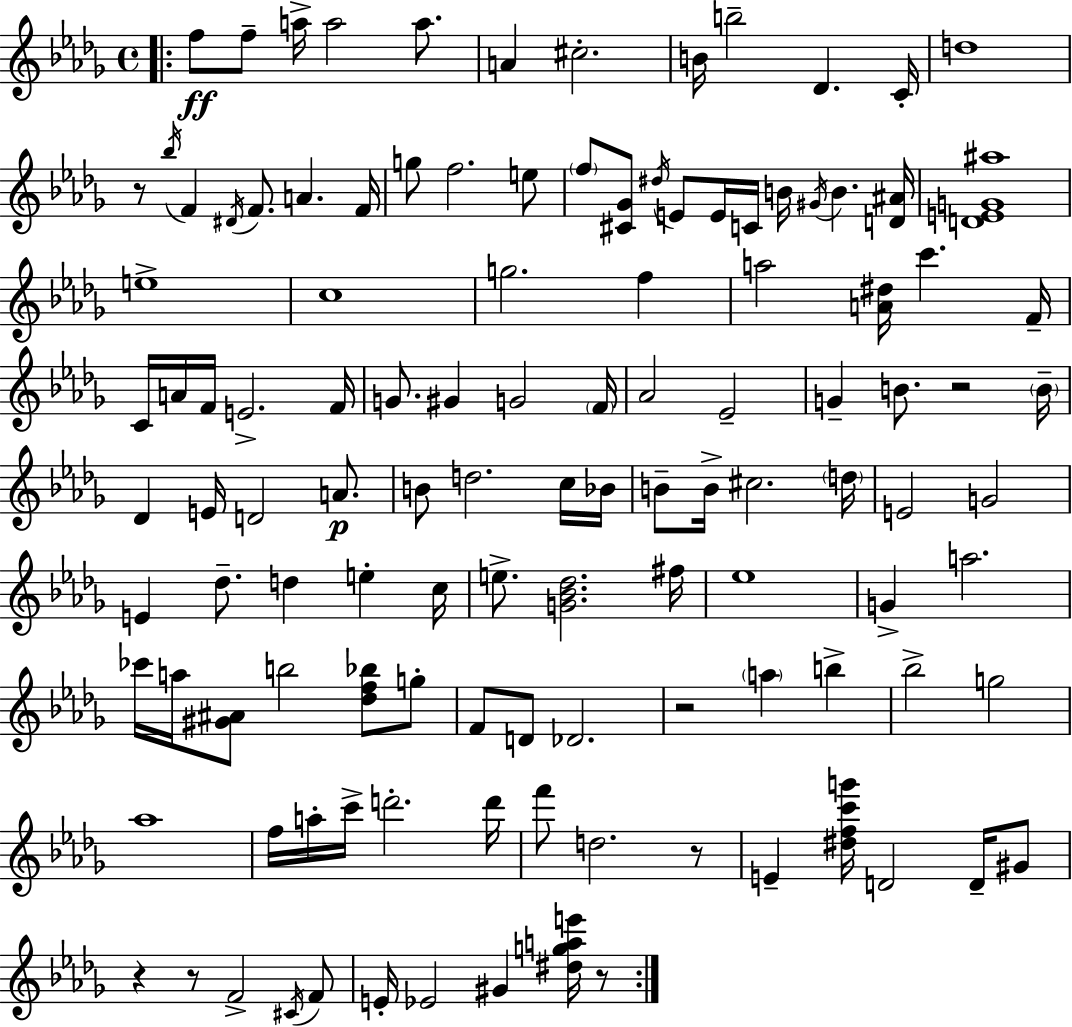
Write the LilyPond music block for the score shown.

{
  \clef treble
  \time 4/4
  \defaultTimeSignature
  \key bes \minor
  \repeat volta 2 { \bar ".|:" f''8\ff f''8-- a''16-> a''2 a''8. | a'4 cis''2.-. | b'16 b''2-- des'4. c'16-. | d''1 | \break r8 \acciaccatura { bes''16 } f'4 \acciaccatura { dis'16 } f'8. a'4. f'16 | g''8 f''2. e''8 | \parenthesize f''8 <cis' ges'>8 \acciaccatura { dis''16 } e'8 e'16 c'16 b'16 \acciaccatura { gis'16 } b'4. <d' ais'>16 | <d' e' g' ais''>1 | \break e''1-> | c''1 | g''2. f''4 | a''2 <a' dis''>16 c'''4. f'16-- | \break c'16 a'16 f'16 e'2.-> f'16 | g'8. gis'4 g'2 \parenthesize f'16 | aes'2 ees'2-- | g'4-- b'8. r2 \parenthesize b'16-- | \break des'4 e'16 d'2 a'8.\p | b'8 d''2. c''16 bes'16 | b'8-- b'16-> cis''2. \parenthesize d''16 | e'2 g'2 | \break e'4 des''8.-- d''4 e''4-. c''16 | e''8.-> <g' bes' des''>2. fis''16 | ees''1 | g'4-> a''2. | \break ces'''16 a''16 <gis' ais'>8 b''2 <des'' f'' bes''>8 g''8-. | f'8 d'8 des'2. | r2 \parenthesize a''4 b''4-> | bes''2-> g''2 | \break aes''1 | f''16 a''16-. c'''16-> d'''2.-. d'''16 | f'''8 d''2. r8 | e'4-- <dis'' f'' c''' g'''>16 d'2 d'16-- gis'8 | \break r4 r8 f'2-> \acciaccatura { cis'16 } f'8 | e'16-. ees'2 gis'4 <dis'' g'' a'' e'''>16 r8 | }
}